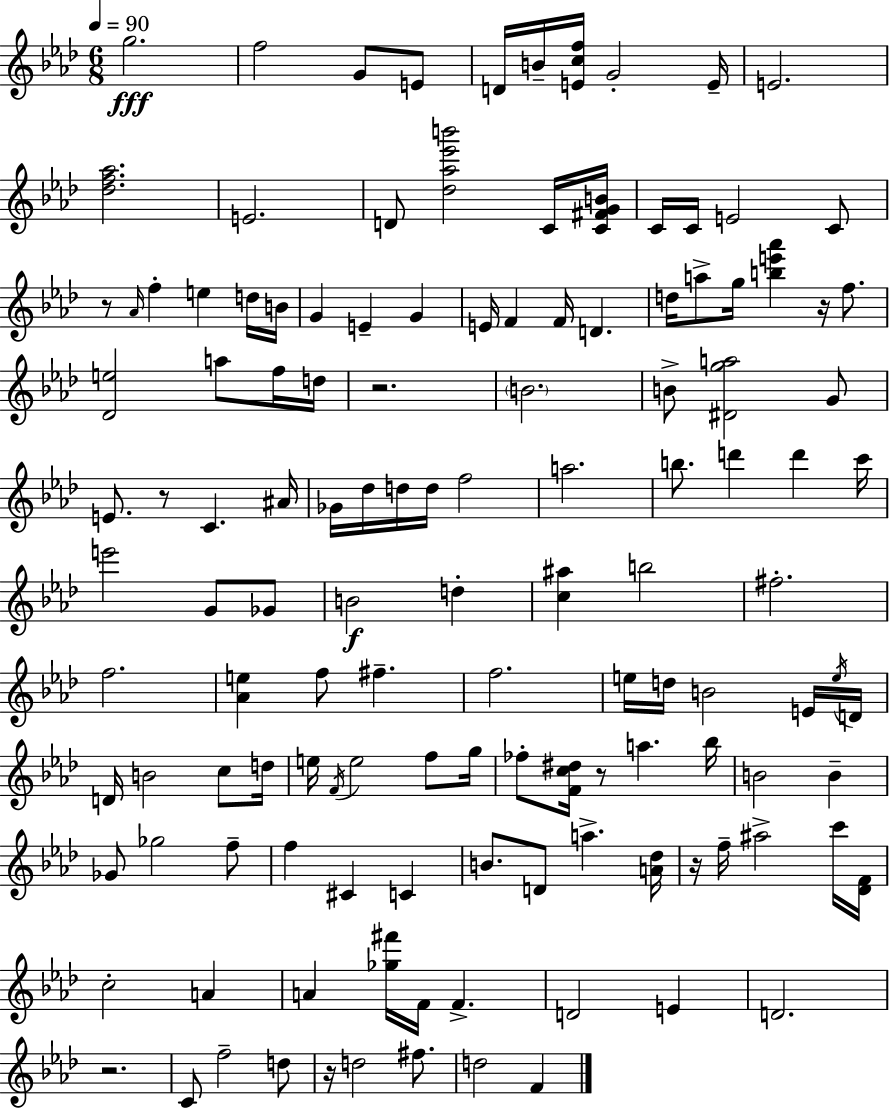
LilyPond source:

{
  \clef treble
  \numericTimeSignature
  \time 6/8
  \key f \minor
  \tempo 4 = 90
  g''2.\fff | f''2 g'8 e'8 | d'16 b'16-- <e' c'' f''>16 g'2-. e'16-- | e'2. | \break <des'' f'' aes''>2. | e'2. | d'8 <des'' aes'' ees''' b'''>2 c'16 <c' fis' g' b'>16 | c'16 c'16 e'2 c'8 | \break r8 \grace { aes'16 } f''4-. e''4 d''16 b'16 | g'4 e'4-- g'4 | e'16 f'4 f'16 d'4. | d''16 a''8-> g''16 <b'' e''' aes'''>4 r16 f''8. | \break <des' e''>2 a''8 f''16 d''16 | r2. | \parenthesize b'2. | b'8-> <dis' g'' a''>2 g'8 | \break e'8. r8 c'4. ais'16 | ges'16 des''16 d''16 d''16 f''2 | a''2. | b''8. d'''4 d'''4 c'''16 | \break e'''2 g'8 ges'8 | b'2\f d''4-. | <c'' ais''>4 b''2 | fis''2.-. | \break f''2. | <aes' e''>4 f''8 fis''4.-- | f''2. | e''16 d''16 b'2 e'16 \acciaccatura { e''16 } d'16 | \break d'16 b'2 c''8 d''16 | e''16 \acciaccatura { f'16 } e''2 f''8 g''16 | fes''8-. <f' c'' dis''>16 r8 a''4. bes''16 | b'2 b'4-- | \break ges'8 ges''2 f''8-- | f''4 cis'4 c'4 | b'8. d'8 a''4.-> <a' des''>16 | r16 f''16-- ais''2-> c'''16 <des' f'>16 | \break c''2-. a'4 | a'4 <ges'' fis'''>16 f'16 f'4.-> | d'2 e'4 | d'2. | \break r2. | c'8 f''2-- d''8 | r16 d''2 fis''8. | d''2 f'4 | \break \bar "|."
}